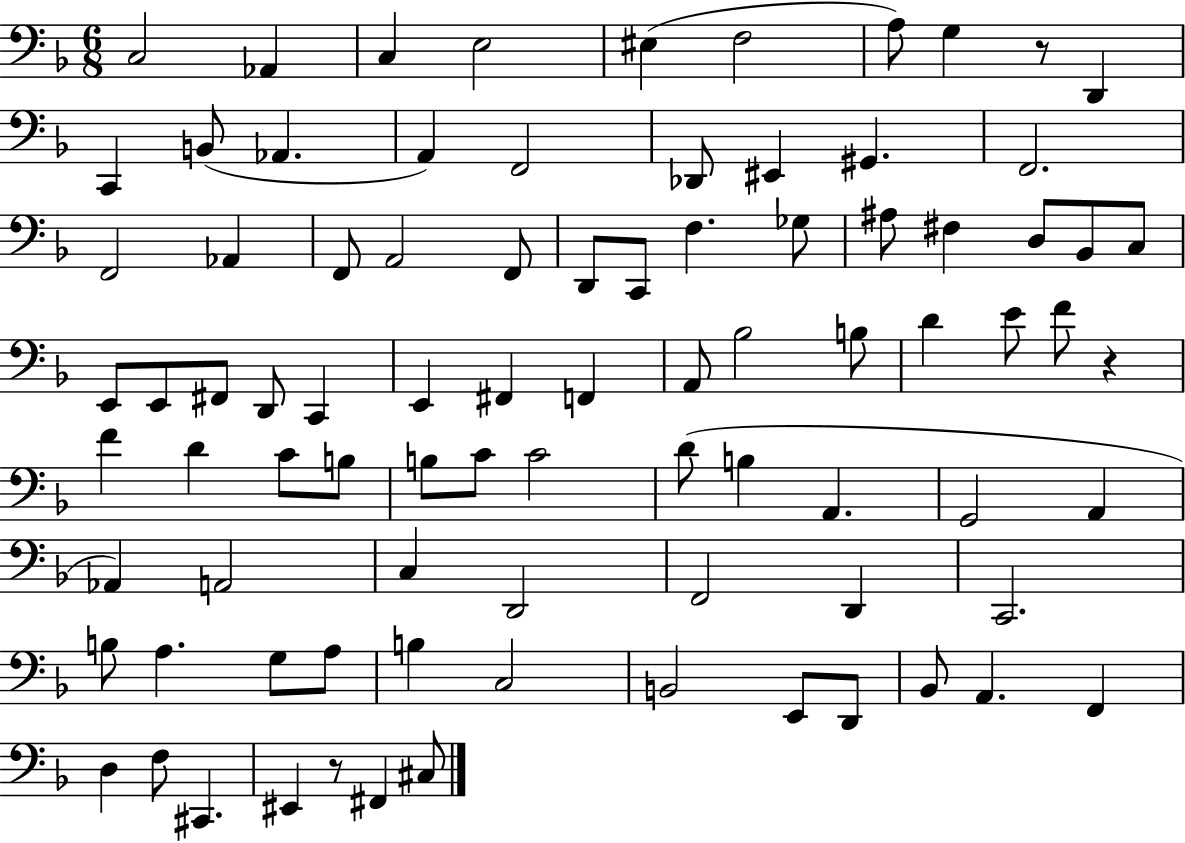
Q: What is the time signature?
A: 6/8